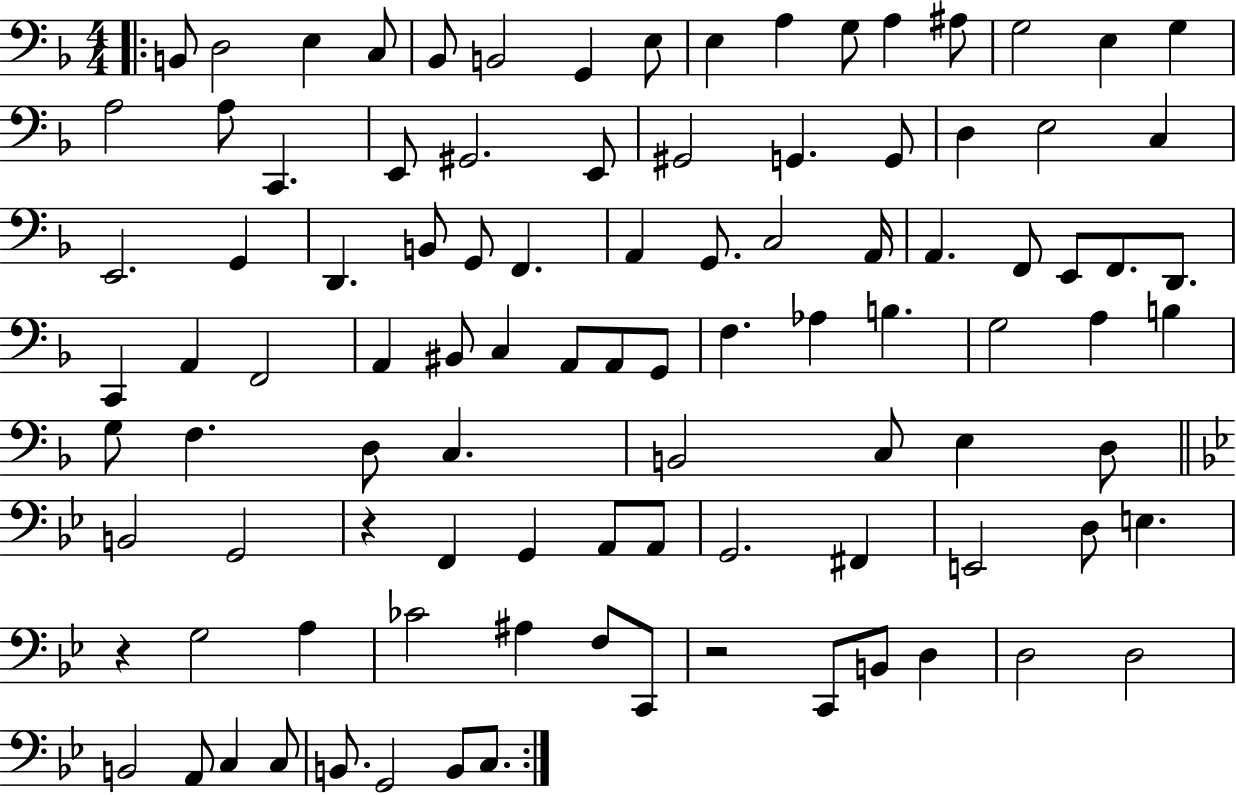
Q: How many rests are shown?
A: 3